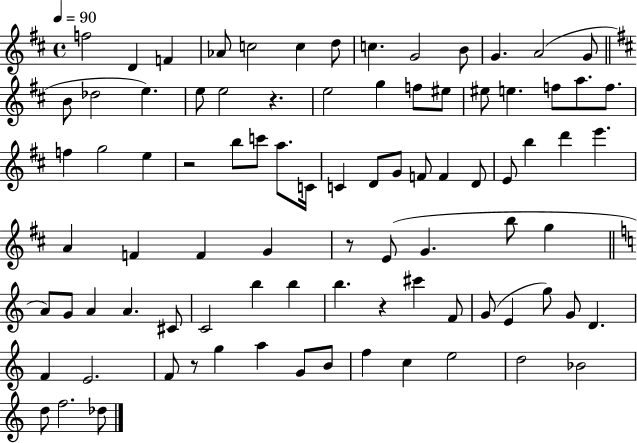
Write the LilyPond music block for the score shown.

{
  \clef treble
  \time 4/4
  \defaultTimeSignature
  \key d \major
  \tempo 4 = 90
  f''2 d'4 f'4 | aes'8 c''2 c''4 d''8 | c''4. g'2 b'8 | g'4. a'2( g'8 | \break \bar "||" \break \key d \major b'8 des''2 e''4.) | e''8 e''2 r4. | e''2 g''4 f''8 eis''8 | eis''8 e''4. f''8 a''8. f''8. | \break f''4 g''2 e''4 | r2 b''8 c'''8 a''8. c'16 | c'4 d'8 g'8 f'8 f'4 d'8 | e'8 b''4 d'''4 e'''4. | \break a'4 f'4 f'4 g'4 | r8 e'8( g'4. b''8 g''4 | \bar "||" \break \key c \major a'8) g'8 a'4 a'4. cis'8 | c'2 b''4 b''4 | b''4. r4 cis'''4 f'8 | g'8( e'4 g''8) g'8 d'4. | \break f'4 e'2. | f'8 r8 g''4 a''4 g'8 b'8 | f''4 c''4 e''2 | d''2 bes'2 | \break d''8 f''2. des''8 | \bar "|."
}